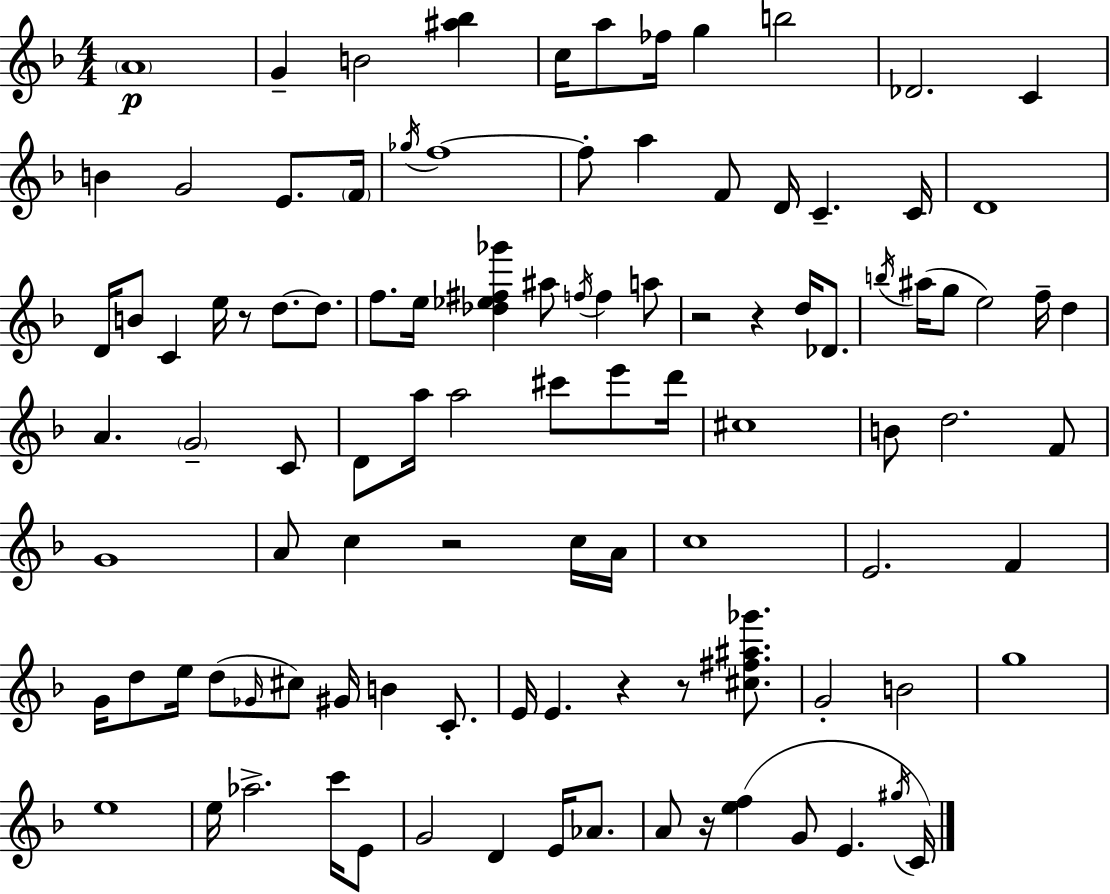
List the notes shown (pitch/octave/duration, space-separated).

A4/w G4/q B4/h [A#5,Bb5]/q C5/s A5/e Fb5/s G5/q B5/h Db4/h. C4/q B4/q G4/h E4/e. F4/s {Gb5/s} F5/w F5/e A5/q F4/e D4/s C4/q. C4/s D4/w D4/s B4/e C4/q E5/s R/e D5/e. D5/e. F5/e. E5/s [Db5,Eb5,F#5,Gb6]/q A#5/e {F5/s} F5/q A5/e R/h R/q D5/s Db4/e. {B5/s} A#5/s G5/e E5/h F5/s D5/q A4/q. G4/h C4/e D4/e A5/s A5/h C#6/e E6/e D6/s C#5/w B4/e D5/h. F4/e G4/w A4/e C5/q R/h C5/s A4/s C5/w E4/h. F4/q G4/s D5/e E5/s D5/e {Gb4/s} C#5/e G#4/s B4/q C4/e. E4/s E4/q. R/q R/e [C#5,F#5,A#5,Gb6]/e. G4/h B4/h G5/w E5/w E5/s Ab5/h. C6/s E4/e G4/h D4/q E4/s Ab4/e. A4/e R/s [E5,F5]/q G4/e E4/q. {G#5/s} C4/s